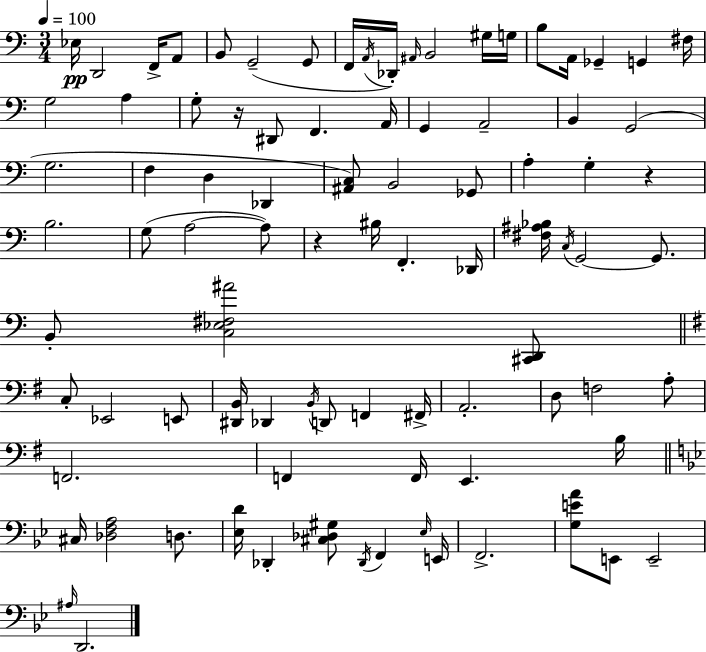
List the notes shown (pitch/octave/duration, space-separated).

Eb3/s D2/h F2/s A2/e B2/e G2/h G2/e F2/s {A2/s} Db2/s {A#2/s} B2/h G#3/s G3/s B3/e A2/s Gb2/q G2/q F#3/s G3/h A3/q G3/e R/s D#2/e F2/q. A2/s G2/q A2/h B2/q G2/h G3/h. F3/q D3/q Db2/q [A#2,C3]/e B2/h Gb2/e A3/q G3/q R/q B3/h. G3/e A3/h A3/e R/q B#3/s F2/q. Db2/s [F#3,A#3,Bb3]/s {C3/s} G2/h G2/e. B2/e [C3,Eb3,F#3,A#4]/h [C#2,D2]/e C3/e Eb2/h E2/e [D#2,B2]/s Db2/q {B2/s} D2/e F2/q F#2/s A2/h. D3/e F3/h A3/e F2/h. F2/q F2/s E2/q. B3/s C#3/s [Db3,F3,A3]/h D3/e. [Eb3,D4]/s Db2/q [C#3,Db3,G#3]/e {Db2/s} F2/q {Eb3/s} E2/s F2/h. [G3,E4,A4]/e E2/e E2/h {A#3/s} D2/h.